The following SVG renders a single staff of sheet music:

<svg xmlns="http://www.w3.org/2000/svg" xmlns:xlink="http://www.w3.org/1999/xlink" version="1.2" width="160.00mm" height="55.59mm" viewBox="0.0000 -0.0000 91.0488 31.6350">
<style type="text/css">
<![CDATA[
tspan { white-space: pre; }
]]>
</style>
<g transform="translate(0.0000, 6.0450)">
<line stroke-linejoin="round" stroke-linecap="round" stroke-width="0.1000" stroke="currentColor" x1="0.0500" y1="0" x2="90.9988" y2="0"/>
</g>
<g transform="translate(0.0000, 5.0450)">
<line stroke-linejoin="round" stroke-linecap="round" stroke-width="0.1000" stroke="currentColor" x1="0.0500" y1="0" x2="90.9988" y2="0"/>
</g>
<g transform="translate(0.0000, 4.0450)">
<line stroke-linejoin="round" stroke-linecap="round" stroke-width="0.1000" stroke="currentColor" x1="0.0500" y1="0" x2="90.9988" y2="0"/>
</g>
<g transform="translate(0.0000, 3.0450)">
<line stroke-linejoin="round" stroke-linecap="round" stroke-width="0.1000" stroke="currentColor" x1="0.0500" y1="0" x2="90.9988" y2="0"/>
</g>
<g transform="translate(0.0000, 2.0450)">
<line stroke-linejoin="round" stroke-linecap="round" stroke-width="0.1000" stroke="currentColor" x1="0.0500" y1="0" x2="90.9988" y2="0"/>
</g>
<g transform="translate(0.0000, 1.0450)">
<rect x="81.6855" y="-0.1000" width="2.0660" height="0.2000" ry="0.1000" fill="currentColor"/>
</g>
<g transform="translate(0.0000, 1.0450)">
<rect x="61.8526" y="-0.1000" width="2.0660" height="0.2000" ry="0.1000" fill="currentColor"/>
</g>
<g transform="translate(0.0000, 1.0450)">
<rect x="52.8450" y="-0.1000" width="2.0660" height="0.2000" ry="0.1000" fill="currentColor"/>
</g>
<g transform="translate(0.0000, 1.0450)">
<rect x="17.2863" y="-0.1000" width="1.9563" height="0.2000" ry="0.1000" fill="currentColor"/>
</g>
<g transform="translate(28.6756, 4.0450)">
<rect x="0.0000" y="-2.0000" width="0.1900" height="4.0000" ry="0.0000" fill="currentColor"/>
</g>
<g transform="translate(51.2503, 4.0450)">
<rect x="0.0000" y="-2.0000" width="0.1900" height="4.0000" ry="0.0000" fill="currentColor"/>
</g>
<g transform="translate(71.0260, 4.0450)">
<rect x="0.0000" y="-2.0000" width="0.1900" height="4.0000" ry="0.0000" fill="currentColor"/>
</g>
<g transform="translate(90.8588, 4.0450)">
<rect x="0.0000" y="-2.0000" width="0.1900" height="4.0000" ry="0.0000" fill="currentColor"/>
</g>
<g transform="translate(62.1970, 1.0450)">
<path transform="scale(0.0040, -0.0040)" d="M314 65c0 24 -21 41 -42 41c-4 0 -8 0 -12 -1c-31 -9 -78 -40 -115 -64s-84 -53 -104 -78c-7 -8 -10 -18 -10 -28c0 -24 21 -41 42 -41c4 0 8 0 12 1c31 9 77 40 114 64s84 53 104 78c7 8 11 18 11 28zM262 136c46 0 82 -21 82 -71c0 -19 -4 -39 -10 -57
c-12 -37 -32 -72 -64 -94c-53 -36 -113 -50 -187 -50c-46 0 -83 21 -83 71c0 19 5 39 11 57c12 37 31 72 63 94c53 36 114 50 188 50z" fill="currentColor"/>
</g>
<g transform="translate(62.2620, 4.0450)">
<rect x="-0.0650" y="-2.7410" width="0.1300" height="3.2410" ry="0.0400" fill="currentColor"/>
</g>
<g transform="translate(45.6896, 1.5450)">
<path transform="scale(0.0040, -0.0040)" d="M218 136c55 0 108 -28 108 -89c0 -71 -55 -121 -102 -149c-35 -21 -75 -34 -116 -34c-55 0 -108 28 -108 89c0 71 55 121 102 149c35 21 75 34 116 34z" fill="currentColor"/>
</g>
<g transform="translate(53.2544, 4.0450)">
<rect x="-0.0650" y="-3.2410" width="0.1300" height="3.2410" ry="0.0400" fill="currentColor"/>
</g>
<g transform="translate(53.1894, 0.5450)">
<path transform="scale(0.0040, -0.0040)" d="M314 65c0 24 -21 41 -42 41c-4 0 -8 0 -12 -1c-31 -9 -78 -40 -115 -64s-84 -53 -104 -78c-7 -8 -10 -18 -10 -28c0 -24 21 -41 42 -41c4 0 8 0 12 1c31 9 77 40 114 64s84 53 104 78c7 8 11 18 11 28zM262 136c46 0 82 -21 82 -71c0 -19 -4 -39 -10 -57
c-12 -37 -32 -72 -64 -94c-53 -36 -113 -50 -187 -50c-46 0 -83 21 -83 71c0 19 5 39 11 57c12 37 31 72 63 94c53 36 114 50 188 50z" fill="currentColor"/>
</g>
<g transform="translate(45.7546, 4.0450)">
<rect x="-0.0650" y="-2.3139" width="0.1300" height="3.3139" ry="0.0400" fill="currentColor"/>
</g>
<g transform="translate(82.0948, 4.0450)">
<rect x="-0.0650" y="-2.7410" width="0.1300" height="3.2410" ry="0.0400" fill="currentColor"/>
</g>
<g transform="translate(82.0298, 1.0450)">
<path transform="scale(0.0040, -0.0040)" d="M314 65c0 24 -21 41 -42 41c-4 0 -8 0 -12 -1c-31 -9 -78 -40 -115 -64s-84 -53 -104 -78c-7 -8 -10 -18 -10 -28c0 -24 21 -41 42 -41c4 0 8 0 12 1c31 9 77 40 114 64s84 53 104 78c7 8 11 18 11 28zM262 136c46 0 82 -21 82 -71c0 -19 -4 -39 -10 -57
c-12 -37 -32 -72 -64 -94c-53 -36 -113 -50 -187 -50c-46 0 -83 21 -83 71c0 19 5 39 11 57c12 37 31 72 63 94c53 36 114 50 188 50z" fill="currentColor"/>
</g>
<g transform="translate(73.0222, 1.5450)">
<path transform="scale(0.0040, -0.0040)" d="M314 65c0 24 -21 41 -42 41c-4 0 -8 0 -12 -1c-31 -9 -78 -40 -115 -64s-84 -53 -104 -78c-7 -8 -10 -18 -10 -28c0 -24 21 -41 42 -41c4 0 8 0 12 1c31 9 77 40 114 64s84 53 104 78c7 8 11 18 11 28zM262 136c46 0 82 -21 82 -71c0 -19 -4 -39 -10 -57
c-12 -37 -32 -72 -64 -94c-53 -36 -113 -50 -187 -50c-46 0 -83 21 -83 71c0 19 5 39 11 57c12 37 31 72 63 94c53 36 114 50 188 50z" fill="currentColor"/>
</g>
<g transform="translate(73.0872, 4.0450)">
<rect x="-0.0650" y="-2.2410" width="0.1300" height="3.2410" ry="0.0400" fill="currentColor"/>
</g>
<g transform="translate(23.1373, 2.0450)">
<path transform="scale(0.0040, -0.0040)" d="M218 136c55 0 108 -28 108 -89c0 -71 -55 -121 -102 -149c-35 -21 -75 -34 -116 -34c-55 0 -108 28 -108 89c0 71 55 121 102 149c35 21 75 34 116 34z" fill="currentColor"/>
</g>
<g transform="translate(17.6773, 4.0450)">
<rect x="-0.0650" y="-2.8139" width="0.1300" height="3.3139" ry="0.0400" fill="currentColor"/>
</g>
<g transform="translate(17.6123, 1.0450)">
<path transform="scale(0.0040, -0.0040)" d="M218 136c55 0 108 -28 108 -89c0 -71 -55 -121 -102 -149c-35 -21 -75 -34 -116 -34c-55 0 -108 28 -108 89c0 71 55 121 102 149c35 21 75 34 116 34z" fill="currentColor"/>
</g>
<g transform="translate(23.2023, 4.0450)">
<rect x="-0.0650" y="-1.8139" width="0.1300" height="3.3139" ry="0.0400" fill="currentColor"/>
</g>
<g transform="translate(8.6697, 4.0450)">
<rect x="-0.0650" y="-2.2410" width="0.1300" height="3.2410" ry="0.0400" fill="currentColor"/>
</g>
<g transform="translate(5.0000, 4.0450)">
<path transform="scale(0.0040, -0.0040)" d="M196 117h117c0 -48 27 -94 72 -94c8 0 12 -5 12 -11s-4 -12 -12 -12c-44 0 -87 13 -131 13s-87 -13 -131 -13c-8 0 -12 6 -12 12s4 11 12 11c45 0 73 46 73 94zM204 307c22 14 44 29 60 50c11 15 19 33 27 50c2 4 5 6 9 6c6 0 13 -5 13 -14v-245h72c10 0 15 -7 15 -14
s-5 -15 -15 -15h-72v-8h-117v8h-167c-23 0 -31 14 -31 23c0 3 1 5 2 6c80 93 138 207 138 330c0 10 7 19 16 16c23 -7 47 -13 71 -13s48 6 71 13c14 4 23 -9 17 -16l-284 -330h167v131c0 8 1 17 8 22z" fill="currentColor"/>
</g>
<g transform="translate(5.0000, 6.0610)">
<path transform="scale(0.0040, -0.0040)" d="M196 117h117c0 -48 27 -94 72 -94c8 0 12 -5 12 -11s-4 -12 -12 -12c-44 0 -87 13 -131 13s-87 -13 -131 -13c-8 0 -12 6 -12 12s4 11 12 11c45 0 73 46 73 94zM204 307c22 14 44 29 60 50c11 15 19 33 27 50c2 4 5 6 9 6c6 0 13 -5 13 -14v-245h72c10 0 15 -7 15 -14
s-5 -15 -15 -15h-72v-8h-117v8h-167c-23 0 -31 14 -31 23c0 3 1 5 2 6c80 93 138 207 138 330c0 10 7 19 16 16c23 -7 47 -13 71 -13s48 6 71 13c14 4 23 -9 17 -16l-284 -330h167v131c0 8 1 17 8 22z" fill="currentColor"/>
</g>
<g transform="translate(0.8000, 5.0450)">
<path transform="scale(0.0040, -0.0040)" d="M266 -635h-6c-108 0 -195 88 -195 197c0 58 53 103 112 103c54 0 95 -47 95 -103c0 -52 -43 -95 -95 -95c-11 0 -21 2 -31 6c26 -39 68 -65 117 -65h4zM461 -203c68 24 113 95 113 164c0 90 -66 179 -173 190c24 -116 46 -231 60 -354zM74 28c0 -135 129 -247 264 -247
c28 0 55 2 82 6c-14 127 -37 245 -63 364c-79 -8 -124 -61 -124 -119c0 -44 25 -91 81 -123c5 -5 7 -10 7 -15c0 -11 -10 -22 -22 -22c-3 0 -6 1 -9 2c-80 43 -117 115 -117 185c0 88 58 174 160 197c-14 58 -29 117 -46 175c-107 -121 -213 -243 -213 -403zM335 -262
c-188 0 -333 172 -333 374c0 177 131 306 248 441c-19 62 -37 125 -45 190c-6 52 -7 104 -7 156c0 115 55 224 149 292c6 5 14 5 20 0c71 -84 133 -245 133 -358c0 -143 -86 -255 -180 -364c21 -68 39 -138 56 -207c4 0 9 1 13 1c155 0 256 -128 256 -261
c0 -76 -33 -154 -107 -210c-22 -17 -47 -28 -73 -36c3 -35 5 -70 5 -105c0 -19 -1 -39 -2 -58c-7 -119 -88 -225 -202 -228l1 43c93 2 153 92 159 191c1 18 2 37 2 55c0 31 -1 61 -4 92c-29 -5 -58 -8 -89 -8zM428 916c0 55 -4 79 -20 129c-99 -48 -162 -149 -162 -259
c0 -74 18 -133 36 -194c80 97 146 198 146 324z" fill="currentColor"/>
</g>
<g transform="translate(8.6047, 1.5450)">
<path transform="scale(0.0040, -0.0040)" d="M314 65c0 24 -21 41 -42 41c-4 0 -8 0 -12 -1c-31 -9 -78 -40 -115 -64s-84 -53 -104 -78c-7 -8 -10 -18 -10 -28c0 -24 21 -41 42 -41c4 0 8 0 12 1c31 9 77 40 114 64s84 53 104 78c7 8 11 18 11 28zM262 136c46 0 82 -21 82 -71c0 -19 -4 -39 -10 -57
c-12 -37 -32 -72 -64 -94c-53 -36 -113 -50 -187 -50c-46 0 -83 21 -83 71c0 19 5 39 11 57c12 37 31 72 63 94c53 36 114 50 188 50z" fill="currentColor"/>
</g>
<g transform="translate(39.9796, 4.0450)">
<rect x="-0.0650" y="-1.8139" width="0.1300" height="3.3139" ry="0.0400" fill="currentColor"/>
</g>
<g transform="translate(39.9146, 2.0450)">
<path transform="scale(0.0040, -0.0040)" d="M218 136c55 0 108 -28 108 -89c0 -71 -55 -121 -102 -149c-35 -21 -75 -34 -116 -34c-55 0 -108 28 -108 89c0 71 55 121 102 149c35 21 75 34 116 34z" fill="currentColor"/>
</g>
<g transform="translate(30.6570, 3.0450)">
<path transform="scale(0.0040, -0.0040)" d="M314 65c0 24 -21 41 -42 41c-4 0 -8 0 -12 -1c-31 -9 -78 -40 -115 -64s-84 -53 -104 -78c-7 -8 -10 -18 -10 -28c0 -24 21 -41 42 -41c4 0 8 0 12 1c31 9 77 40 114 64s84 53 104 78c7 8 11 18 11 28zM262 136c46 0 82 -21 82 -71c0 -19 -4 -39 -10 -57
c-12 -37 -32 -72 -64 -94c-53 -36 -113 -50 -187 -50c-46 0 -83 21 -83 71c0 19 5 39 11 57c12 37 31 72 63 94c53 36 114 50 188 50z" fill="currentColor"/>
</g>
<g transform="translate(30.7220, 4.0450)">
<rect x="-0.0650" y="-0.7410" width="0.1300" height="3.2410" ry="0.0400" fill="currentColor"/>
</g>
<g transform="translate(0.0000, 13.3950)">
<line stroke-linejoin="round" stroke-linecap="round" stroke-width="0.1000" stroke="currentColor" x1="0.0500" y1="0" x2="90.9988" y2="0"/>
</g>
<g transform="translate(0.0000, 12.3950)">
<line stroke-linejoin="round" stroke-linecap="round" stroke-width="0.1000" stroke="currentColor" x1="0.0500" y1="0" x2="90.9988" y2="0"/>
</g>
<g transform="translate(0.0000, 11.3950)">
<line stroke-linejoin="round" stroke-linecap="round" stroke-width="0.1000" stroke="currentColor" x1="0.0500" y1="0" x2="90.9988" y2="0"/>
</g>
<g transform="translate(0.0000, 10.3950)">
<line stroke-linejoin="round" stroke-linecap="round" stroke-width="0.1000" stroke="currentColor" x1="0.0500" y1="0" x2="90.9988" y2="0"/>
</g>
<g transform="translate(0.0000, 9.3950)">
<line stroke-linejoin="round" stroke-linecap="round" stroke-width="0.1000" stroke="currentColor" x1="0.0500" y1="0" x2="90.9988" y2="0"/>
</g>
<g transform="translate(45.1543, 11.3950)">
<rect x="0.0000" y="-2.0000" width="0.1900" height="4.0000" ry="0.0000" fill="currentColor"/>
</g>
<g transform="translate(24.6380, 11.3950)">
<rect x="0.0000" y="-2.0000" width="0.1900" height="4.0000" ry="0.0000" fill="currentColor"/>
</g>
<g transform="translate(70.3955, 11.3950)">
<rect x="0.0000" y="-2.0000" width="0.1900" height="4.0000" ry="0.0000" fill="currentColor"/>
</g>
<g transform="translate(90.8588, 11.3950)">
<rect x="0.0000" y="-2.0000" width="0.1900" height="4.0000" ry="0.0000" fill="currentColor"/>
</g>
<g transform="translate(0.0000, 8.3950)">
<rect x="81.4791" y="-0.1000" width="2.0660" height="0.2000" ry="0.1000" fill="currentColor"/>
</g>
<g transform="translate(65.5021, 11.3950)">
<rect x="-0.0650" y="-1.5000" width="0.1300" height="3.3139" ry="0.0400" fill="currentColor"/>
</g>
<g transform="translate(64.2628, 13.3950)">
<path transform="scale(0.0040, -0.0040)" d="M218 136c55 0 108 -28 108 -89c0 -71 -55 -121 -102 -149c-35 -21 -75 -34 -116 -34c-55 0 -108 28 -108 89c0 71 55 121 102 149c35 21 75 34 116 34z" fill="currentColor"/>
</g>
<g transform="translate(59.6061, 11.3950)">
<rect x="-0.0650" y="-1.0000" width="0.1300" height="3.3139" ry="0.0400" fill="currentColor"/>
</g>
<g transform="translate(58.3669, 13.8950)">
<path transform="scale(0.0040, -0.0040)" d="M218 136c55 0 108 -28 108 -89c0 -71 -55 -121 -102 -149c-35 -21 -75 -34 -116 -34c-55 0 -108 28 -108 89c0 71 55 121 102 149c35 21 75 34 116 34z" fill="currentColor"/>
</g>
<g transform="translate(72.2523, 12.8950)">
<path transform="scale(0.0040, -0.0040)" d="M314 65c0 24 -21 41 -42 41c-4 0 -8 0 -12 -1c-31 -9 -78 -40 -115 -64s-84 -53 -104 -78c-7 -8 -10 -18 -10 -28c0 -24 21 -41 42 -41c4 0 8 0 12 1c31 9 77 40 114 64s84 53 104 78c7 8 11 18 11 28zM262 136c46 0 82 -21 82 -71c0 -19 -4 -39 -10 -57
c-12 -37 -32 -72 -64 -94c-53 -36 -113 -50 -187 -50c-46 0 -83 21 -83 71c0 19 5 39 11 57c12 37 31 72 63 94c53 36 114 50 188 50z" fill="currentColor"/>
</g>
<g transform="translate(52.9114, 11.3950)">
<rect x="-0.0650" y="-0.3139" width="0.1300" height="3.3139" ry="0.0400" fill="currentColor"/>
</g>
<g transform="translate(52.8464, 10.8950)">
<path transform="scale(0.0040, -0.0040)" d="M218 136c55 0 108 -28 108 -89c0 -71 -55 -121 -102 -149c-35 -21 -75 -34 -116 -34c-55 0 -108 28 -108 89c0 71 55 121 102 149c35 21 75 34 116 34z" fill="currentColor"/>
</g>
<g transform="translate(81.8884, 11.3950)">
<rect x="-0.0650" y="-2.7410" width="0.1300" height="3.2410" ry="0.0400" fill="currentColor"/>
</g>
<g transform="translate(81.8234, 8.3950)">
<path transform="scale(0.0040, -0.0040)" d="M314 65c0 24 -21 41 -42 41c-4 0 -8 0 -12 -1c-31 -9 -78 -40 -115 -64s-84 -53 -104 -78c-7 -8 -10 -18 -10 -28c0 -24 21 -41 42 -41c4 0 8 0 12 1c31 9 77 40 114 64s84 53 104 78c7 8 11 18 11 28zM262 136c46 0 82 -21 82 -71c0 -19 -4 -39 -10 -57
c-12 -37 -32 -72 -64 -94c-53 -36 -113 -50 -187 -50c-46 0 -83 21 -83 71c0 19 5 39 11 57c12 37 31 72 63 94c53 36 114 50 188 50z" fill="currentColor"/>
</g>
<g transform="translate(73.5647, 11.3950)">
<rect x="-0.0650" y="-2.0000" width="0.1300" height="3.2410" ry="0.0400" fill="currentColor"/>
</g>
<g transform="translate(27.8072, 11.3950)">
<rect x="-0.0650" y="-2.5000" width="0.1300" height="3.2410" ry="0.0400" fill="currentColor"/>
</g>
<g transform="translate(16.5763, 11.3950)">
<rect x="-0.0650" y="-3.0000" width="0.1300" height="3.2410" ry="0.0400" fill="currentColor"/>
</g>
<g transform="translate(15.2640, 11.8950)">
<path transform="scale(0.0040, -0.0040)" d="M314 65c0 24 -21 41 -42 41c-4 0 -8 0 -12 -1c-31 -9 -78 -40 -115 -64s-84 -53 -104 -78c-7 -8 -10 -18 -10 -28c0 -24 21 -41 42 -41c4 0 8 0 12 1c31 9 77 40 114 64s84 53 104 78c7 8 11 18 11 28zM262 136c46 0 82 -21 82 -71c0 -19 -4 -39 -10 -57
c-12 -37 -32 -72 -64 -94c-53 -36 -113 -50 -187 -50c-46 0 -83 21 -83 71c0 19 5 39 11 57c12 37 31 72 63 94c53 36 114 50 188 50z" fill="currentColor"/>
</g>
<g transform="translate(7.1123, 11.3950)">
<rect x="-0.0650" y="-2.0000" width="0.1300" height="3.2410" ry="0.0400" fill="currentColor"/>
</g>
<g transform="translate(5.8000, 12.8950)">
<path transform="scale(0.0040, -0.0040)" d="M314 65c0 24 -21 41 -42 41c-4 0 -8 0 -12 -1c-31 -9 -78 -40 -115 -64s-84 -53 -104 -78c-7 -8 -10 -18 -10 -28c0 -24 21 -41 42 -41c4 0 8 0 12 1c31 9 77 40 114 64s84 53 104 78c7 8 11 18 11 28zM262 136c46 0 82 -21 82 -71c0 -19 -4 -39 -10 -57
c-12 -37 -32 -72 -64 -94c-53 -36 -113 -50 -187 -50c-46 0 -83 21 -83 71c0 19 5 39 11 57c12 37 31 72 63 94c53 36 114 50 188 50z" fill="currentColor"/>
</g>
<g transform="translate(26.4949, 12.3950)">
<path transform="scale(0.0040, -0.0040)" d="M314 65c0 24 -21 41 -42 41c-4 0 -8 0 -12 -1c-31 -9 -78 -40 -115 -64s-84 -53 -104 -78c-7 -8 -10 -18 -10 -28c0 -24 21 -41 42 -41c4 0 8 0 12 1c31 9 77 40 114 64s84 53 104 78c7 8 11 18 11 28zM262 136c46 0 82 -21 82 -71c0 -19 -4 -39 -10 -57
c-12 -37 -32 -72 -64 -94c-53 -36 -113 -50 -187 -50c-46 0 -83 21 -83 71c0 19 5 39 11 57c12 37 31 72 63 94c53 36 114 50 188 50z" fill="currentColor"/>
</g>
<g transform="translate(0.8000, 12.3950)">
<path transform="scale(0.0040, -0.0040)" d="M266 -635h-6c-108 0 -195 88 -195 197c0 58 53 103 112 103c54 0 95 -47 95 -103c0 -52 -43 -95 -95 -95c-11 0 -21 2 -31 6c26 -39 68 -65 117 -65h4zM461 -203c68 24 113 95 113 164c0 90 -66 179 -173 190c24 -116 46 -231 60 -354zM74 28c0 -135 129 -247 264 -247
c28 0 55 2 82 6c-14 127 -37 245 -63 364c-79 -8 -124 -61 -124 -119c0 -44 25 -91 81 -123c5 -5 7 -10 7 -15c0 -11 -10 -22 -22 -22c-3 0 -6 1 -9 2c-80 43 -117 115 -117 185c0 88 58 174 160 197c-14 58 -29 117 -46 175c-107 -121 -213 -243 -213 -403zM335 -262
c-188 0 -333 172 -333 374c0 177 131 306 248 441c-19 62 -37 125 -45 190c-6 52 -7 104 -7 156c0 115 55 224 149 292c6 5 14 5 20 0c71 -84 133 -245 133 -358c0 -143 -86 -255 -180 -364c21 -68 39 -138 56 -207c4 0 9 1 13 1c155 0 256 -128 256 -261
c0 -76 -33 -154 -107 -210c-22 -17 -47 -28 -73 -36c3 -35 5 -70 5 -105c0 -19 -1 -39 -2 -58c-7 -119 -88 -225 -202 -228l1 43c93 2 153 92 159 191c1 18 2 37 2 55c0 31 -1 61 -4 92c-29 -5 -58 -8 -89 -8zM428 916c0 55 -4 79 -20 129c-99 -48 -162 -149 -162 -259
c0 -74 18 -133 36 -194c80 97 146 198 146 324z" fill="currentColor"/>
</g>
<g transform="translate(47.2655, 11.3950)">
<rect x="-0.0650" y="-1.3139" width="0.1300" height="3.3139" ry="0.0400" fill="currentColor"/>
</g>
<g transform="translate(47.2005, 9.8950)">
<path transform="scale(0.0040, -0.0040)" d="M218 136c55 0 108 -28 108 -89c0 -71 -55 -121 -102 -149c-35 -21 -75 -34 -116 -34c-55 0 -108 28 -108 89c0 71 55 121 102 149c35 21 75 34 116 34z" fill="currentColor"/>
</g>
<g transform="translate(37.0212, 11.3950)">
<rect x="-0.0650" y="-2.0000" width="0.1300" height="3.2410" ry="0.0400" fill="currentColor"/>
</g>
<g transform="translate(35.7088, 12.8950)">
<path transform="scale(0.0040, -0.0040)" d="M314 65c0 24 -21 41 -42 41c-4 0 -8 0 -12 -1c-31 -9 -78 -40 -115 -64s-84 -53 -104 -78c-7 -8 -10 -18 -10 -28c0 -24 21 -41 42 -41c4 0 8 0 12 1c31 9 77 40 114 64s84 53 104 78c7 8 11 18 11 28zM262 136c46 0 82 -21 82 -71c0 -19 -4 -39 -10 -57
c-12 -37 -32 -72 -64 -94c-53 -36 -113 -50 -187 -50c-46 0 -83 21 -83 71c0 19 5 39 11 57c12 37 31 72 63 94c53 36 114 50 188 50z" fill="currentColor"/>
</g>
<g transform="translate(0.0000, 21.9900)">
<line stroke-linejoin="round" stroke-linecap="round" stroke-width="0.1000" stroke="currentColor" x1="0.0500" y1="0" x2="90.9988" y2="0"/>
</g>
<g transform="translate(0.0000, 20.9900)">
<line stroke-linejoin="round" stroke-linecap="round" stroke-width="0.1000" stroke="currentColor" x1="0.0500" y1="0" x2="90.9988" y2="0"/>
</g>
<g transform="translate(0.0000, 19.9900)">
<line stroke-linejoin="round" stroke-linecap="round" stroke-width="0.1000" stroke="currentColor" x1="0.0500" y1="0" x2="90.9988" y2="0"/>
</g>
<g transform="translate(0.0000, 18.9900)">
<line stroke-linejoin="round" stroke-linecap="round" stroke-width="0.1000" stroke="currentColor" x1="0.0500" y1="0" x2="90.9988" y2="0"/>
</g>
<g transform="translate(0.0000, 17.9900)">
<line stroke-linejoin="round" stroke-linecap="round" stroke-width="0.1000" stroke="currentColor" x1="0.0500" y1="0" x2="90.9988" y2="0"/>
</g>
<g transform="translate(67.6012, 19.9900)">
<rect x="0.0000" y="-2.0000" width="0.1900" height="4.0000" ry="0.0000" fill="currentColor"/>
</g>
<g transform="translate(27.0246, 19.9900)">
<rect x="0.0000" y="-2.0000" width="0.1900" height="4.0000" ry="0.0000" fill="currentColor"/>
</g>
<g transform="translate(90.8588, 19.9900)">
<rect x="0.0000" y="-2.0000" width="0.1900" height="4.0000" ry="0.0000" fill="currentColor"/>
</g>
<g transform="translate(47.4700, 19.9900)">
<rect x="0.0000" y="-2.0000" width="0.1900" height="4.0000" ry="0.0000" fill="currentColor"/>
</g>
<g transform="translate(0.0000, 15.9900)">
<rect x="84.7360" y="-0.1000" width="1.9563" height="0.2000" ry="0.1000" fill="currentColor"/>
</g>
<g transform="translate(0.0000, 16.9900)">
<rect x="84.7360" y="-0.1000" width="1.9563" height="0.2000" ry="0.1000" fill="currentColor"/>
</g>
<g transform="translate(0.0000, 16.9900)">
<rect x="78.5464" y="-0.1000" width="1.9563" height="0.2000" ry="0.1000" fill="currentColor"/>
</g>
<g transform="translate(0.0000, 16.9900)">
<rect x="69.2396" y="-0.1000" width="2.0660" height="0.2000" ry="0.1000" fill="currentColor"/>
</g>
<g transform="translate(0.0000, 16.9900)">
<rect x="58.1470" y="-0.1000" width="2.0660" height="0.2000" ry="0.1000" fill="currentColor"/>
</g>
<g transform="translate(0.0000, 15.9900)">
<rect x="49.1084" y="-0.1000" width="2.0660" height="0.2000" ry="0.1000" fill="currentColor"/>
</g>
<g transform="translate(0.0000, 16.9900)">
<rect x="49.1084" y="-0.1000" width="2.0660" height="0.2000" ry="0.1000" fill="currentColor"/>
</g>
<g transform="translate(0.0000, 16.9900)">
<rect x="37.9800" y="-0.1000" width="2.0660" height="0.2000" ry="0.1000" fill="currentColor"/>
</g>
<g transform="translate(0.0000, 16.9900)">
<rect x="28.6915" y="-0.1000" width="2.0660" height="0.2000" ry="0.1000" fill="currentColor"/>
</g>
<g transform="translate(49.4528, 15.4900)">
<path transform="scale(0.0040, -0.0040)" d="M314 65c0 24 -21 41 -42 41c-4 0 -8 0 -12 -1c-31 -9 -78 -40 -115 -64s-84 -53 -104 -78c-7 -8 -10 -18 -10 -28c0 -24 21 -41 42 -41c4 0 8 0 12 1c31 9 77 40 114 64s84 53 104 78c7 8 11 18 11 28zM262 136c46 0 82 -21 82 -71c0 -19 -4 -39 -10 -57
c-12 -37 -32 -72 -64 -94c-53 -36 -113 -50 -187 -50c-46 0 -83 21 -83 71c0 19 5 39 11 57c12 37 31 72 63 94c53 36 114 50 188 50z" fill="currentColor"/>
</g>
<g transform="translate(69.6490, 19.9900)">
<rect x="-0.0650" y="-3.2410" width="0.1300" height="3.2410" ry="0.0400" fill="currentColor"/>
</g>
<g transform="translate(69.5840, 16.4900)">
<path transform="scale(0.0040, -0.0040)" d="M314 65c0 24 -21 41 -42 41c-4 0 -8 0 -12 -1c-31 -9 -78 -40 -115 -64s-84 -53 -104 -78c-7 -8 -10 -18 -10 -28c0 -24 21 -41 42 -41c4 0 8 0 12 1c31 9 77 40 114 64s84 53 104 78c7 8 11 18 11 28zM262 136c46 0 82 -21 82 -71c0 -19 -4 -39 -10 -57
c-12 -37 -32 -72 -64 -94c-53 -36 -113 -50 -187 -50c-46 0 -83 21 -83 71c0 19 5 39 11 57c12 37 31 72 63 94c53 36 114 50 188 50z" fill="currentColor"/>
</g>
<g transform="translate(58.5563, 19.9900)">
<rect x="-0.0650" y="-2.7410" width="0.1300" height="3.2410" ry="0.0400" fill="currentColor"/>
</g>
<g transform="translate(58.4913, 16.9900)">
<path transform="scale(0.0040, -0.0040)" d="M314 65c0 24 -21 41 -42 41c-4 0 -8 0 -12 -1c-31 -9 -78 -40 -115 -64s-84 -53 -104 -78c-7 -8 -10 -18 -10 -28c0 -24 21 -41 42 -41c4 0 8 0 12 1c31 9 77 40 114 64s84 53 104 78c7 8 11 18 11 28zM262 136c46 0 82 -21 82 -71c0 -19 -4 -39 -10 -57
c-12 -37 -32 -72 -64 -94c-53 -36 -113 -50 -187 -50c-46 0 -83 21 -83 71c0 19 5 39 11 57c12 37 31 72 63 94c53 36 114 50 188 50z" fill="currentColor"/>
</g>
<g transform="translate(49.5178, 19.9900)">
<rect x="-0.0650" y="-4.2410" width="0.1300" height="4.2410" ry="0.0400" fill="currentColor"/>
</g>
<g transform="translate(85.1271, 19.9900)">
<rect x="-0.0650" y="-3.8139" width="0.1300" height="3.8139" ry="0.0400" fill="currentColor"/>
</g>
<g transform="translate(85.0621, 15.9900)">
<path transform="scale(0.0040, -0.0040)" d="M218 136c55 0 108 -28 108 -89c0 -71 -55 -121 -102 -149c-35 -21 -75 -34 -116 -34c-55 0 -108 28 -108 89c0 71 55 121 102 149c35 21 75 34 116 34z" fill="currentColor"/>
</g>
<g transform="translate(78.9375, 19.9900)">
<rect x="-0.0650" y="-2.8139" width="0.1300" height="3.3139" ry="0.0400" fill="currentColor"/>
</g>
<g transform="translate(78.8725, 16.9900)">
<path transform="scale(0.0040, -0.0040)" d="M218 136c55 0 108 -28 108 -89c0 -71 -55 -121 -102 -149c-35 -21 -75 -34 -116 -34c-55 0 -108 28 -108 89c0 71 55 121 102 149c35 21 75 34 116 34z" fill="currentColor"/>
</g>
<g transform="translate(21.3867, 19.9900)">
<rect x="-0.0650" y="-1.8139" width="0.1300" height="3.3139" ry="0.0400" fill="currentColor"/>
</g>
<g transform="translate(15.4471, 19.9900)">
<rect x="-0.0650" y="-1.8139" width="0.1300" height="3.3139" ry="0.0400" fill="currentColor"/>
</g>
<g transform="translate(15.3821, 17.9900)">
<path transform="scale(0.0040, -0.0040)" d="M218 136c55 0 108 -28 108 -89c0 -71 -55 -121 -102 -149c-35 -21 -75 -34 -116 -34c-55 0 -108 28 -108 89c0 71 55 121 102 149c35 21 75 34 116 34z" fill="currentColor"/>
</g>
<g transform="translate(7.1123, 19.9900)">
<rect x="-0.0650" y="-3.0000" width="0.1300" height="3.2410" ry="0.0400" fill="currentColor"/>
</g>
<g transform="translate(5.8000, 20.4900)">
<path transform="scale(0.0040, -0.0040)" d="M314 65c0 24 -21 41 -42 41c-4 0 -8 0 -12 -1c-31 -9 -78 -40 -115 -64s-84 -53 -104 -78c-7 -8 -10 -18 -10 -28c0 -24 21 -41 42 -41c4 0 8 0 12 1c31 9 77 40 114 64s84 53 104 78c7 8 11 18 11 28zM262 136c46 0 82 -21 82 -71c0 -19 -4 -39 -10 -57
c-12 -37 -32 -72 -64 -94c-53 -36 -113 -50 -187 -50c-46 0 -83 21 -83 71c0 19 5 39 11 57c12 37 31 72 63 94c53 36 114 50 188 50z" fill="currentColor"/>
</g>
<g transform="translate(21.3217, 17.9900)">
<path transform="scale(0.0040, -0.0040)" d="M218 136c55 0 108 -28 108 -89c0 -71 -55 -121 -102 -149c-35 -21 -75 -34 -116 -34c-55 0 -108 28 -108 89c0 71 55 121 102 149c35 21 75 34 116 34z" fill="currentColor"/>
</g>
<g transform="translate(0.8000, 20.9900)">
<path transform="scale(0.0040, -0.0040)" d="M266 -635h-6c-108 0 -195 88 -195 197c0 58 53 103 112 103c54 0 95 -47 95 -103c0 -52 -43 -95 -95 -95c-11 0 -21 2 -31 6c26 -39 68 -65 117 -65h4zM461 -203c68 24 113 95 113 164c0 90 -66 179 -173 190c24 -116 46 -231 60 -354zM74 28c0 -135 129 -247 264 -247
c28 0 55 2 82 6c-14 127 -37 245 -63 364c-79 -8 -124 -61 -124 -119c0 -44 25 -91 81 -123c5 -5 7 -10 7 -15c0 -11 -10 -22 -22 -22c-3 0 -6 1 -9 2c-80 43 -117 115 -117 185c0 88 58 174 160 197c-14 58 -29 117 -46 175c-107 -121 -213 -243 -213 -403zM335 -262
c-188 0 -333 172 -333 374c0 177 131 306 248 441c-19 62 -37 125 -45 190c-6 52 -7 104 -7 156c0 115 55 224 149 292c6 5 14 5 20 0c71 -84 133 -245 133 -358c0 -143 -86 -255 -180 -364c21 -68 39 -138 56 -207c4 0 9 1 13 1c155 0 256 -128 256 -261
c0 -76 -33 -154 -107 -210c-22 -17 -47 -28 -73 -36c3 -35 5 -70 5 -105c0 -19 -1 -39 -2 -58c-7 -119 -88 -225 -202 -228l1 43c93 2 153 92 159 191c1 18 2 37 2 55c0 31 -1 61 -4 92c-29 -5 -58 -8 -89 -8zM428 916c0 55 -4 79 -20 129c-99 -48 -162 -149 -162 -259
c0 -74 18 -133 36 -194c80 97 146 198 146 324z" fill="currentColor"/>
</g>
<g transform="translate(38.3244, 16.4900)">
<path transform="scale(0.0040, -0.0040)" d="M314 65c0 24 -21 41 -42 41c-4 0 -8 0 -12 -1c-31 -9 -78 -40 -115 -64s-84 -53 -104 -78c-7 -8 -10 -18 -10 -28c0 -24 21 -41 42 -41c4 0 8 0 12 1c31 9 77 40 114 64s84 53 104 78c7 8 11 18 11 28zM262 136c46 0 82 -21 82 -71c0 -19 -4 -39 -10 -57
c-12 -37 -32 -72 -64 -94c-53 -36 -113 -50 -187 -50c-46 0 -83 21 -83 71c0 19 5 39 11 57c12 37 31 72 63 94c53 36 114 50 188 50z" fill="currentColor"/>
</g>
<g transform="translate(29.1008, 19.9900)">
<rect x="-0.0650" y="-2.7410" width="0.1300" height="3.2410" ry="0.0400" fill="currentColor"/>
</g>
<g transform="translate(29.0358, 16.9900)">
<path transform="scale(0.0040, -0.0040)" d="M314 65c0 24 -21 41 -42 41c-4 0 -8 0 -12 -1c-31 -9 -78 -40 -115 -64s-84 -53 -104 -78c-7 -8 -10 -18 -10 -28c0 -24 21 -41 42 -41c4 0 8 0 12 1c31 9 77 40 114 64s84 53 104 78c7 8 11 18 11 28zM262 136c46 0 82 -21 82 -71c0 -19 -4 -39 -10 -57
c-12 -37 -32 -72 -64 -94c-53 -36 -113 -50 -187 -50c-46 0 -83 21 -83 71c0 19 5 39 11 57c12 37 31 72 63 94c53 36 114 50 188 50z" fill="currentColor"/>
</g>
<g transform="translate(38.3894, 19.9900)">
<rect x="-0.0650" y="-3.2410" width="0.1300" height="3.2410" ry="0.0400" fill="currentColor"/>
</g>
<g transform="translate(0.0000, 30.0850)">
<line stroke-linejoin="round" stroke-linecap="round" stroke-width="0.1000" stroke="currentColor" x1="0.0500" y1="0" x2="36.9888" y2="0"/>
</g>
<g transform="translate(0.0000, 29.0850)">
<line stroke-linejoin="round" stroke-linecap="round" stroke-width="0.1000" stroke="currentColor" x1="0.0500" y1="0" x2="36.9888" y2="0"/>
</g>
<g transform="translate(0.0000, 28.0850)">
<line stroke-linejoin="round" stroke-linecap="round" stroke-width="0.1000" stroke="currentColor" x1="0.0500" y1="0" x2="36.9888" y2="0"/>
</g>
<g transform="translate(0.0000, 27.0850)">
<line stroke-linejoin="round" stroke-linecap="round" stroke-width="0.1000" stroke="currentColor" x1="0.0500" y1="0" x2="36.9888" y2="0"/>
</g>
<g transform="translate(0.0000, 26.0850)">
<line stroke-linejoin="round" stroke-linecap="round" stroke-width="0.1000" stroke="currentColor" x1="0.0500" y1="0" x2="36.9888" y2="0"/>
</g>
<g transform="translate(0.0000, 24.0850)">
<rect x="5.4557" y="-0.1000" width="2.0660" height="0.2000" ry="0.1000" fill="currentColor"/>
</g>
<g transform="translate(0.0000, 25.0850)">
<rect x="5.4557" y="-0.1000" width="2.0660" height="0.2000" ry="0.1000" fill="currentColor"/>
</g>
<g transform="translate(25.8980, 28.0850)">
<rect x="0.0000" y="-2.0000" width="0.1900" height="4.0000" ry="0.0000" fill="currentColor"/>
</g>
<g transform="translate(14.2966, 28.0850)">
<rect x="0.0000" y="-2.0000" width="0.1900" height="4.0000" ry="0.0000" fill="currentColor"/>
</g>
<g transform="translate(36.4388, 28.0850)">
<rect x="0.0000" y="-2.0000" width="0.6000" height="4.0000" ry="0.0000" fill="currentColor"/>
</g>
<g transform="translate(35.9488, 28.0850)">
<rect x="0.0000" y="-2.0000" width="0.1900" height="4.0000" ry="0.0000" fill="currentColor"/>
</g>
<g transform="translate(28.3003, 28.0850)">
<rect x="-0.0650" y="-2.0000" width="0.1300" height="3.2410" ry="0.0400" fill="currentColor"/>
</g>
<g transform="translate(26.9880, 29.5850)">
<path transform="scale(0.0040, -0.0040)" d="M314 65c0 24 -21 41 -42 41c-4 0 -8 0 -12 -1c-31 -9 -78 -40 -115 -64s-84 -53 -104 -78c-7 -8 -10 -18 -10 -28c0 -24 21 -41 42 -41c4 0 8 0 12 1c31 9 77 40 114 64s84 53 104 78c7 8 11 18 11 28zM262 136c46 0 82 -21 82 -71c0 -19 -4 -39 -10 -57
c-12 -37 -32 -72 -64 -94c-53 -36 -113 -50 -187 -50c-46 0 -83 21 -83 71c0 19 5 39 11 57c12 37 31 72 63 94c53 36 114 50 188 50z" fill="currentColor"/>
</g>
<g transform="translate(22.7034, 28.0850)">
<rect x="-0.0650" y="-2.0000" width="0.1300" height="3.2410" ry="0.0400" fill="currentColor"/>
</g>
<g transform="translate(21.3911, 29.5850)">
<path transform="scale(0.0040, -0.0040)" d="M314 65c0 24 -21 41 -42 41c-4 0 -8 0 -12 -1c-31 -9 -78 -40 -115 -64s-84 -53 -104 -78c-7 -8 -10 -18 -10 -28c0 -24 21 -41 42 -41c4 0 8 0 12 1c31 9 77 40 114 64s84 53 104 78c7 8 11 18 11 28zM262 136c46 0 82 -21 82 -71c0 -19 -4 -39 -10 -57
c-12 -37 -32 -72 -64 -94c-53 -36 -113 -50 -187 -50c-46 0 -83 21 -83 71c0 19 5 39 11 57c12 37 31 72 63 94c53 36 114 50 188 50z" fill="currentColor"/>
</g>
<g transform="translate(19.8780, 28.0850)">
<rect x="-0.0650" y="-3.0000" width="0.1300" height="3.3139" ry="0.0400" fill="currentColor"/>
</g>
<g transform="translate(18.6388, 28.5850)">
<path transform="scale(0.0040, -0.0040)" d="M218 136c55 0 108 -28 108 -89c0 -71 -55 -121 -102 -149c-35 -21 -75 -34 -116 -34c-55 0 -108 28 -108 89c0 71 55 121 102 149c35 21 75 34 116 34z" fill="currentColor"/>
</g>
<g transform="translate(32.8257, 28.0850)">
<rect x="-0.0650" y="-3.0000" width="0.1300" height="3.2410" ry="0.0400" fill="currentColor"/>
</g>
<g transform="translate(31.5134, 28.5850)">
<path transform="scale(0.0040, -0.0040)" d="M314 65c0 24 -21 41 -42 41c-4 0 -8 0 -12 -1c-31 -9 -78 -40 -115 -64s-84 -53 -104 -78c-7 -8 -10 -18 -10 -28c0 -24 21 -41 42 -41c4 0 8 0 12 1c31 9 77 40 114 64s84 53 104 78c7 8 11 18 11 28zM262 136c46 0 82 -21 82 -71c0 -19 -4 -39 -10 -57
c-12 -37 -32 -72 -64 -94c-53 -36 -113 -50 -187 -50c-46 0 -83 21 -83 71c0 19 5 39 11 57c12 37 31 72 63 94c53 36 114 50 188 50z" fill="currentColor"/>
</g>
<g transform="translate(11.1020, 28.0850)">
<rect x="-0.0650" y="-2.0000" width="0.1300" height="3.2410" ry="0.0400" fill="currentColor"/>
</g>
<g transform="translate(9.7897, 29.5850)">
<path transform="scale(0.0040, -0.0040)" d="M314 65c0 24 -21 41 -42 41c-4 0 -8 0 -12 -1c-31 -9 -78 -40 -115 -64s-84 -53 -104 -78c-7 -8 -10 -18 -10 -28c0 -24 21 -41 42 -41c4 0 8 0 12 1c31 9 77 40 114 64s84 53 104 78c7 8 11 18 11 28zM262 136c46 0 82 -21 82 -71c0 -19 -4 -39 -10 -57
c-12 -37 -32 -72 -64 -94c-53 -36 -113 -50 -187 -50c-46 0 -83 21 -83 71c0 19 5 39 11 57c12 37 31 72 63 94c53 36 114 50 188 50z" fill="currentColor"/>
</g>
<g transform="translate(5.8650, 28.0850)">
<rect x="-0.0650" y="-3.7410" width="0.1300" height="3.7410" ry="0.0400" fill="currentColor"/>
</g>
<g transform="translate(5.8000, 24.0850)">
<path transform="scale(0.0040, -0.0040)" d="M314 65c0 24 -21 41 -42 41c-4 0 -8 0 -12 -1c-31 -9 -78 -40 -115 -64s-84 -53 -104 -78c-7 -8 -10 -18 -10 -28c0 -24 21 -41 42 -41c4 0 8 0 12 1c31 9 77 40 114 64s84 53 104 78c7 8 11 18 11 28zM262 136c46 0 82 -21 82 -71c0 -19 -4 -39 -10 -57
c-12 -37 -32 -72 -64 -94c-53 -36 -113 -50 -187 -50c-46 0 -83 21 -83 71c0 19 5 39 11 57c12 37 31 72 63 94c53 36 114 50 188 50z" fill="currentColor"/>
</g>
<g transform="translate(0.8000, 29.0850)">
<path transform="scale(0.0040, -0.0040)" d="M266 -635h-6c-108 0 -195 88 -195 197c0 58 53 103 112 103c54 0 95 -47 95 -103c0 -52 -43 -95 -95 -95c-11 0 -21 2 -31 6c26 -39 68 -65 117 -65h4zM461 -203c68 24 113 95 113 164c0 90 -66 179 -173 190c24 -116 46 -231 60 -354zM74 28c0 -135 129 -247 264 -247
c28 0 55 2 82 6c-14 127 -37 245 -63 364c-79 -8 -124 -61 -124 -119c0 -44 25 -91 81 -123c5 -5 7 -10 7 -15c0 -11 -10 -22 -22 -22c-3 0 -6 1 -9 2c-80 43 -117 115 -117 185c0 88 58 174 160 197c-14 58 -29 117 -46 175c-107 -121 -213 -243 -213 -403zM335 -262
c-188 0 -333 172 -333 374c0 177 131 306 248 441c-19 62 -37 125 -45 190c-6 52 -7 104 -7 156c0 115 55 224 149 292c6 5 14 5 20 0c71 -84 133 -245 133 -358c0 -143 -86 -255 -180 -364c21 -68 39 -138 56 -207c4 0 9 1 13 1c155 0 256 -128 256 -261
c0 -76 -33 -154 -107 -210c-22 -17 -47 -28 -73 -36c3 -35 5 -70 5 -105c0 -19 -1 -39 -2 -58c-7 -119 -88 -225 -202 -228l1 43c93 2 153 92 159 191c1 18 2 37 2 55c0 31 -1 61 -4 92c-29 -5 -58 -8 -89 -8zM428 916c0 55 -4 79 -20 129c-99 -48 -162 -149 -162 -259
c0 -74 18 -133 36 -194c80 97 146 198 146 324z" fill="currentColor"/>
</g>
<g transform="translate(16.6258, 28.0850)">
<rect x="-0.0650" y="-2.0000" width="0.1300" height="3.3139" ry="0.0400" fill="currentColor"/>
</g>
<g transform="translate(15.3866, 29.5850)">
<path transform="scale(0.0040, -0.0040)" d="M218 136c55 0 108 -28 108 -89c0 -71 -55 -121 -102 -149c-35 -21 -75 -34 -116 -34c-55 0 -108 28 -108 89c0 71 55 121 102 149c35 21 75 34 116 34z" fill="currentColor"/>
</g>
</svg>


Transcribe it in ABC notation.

X:1
T:
M:4/4
L:1/8
K:C
g4 a2 f2 | d4 f2 g2 | b4 a4 | g4 a4 |
F4 A4 | G4 F4 | e2 c2 D2 E2 | F4 a4 |
A4 f2 f2 | a4 b4 | d'4 a4 | b4 a2 c'2 |
c'4 F4 | F2 A2 F4 | F4 A4 |]